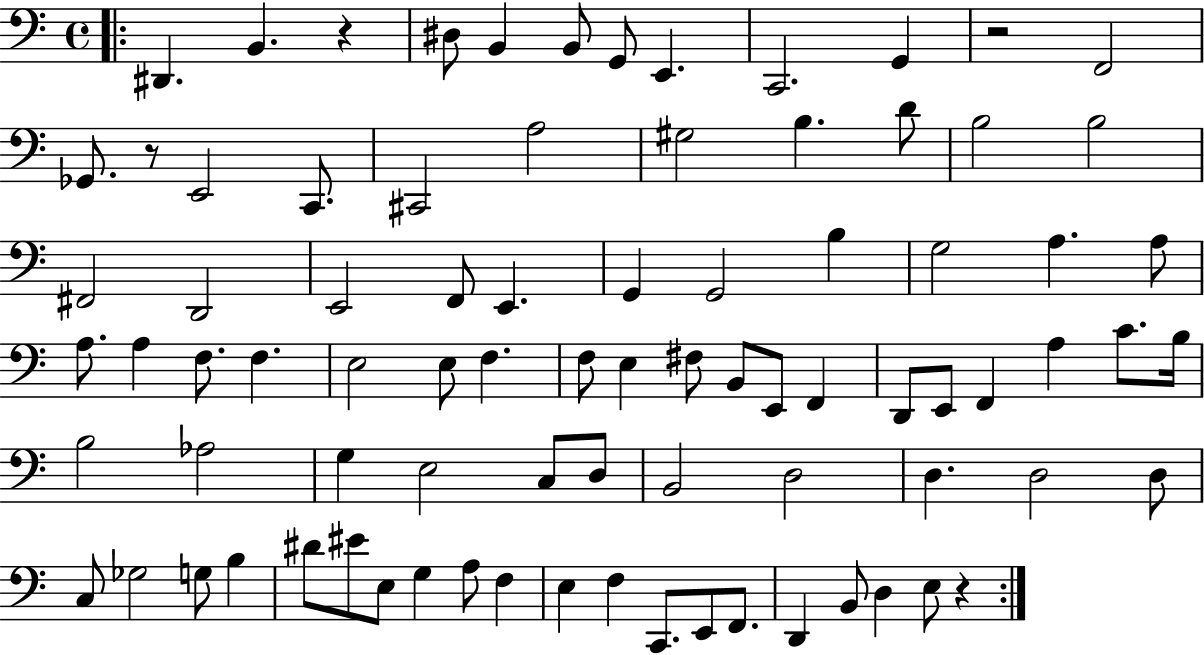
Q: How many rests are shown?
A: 4